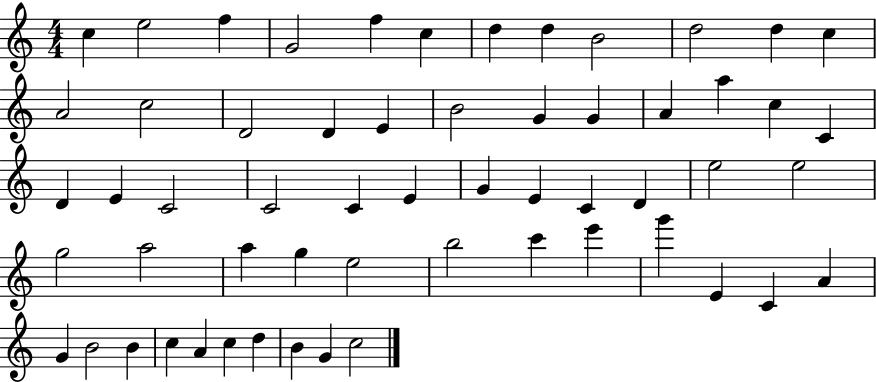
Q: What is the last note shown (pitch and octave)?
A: C5